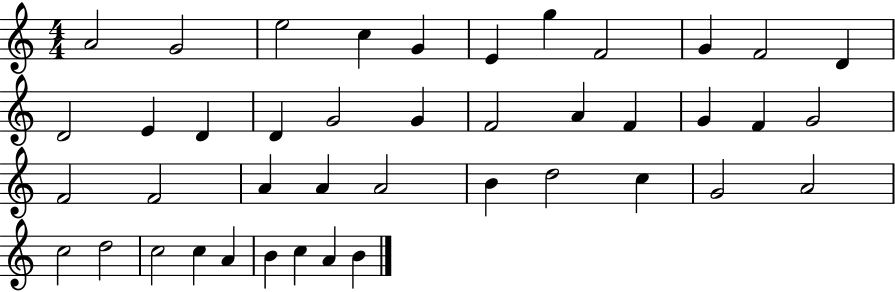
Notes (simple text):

A4/h G4/h E5/h C5/q G4/q E4/q G5/q F4/h G4/q F4/h D4/q D4/h E4/q D4/q D4/q G4/h G4/q F4/h A4/q F4/q G4/q F4/q G4/h F4/h F4/h A4/q A4/q A4/h B4/q D5/h C5/q G4/h A4/h C5/h D5/h C5/h C5/q A4/q B4/q C5/q A4/q B4/q